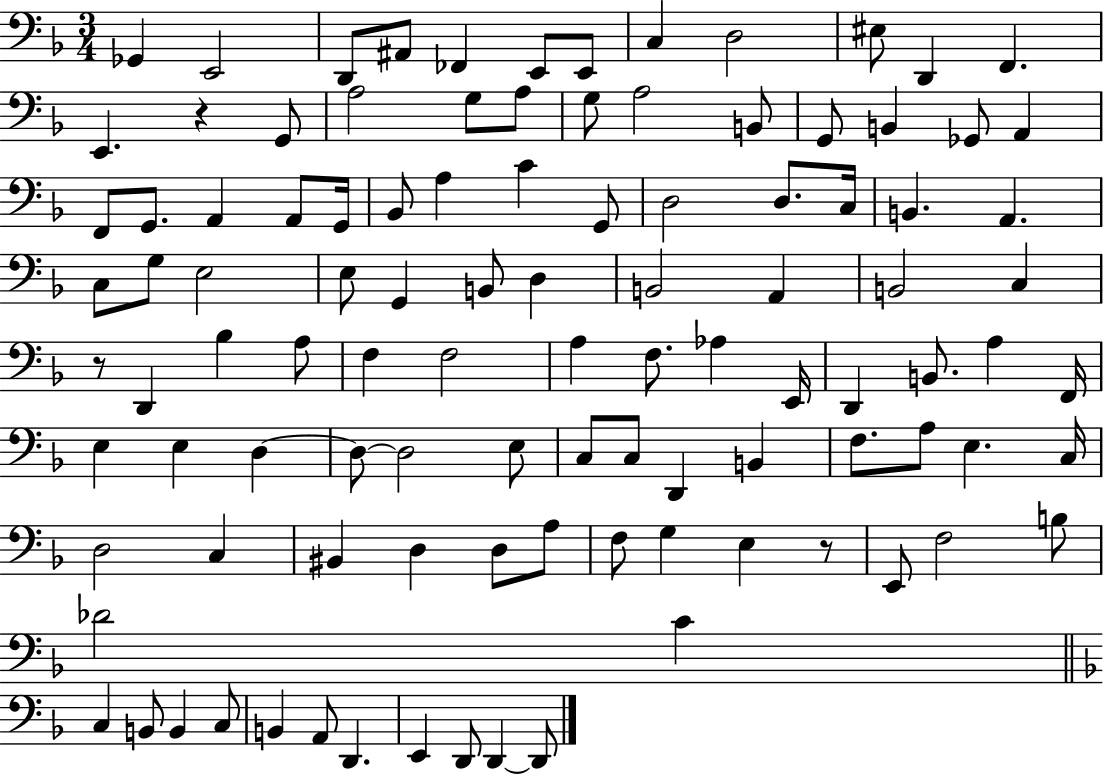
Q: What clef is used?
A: bass